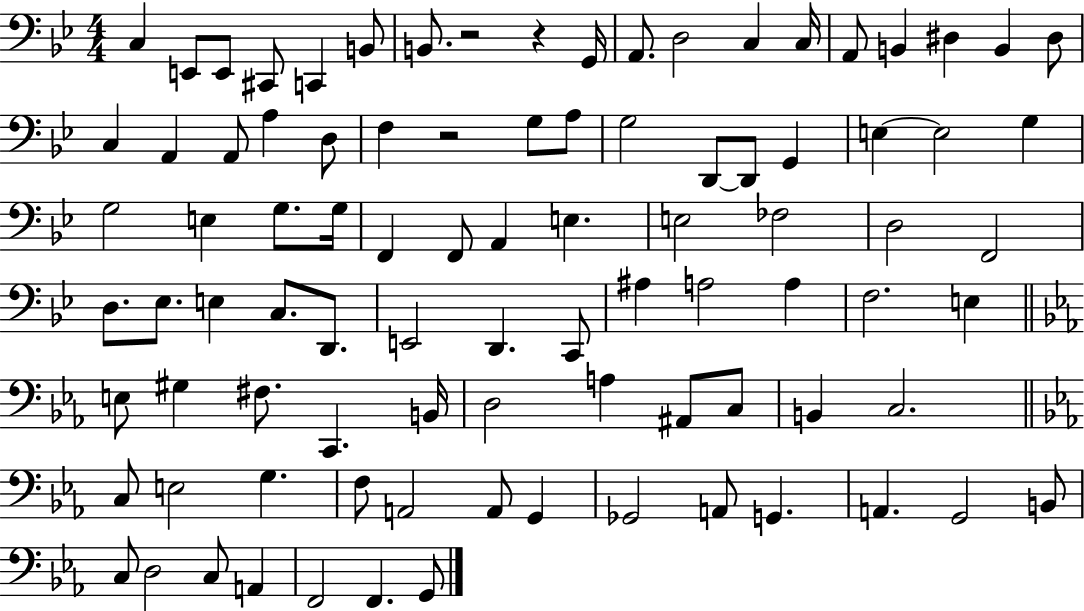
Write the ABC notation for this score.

X:1
T:
M:4/4
L:1/8
K:Bb clef=bass
C,2 =E,, =E,, ^C,, =C,,2 =B,, | =B,,3/2 z4 z2 G,,/2 | A,,3/2 D,4 C,2 C,/2 | A,, =B,,2 ^D,2 =B,,2 ^D, |
C,2 A,,2 A,, A,2 D, | F,2 z4 G, A, | G,4 D,,- D,, G,,2 | =E,2- =E,4 G,2 |
G,4 =E,2 G,3/2 G,/2 | F,,2 F,, A,,2 =E,3 | =E,4 _F,4 | D,4 F,,4 |
D,3/2 E,3/2 =E,2 C,3/2 D,,3/2 | =E,,4 D,,3 C,, | ^A,2 =A,4 =A,2 | F,6 =E,2 ||
K:Cm clef=bass
=E, ^G,2 ^F,3/2 C,,3 =B,,/2 | D,4 =A,2 ^A,, C, | =B,,2 C,6 ||
K:Eb clef=bass
C, =E,4 G,3 | F, =A,,4 =A,, G,,2 | _G,,4 =A,, =G,,3 | =A,,3 G,,4 =B,, |
C, D,4 C, =A,,2 | F,,4 F,,3 G,, |]